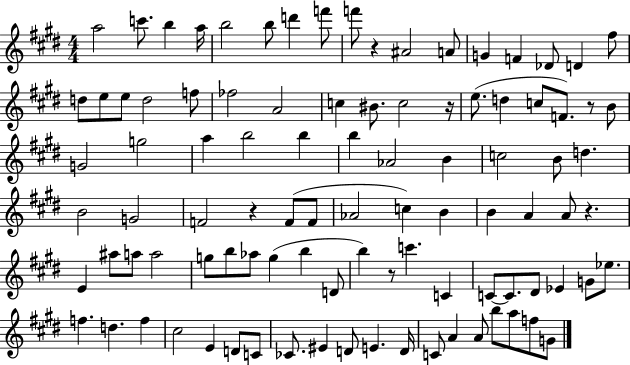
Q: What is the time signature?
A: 4/4